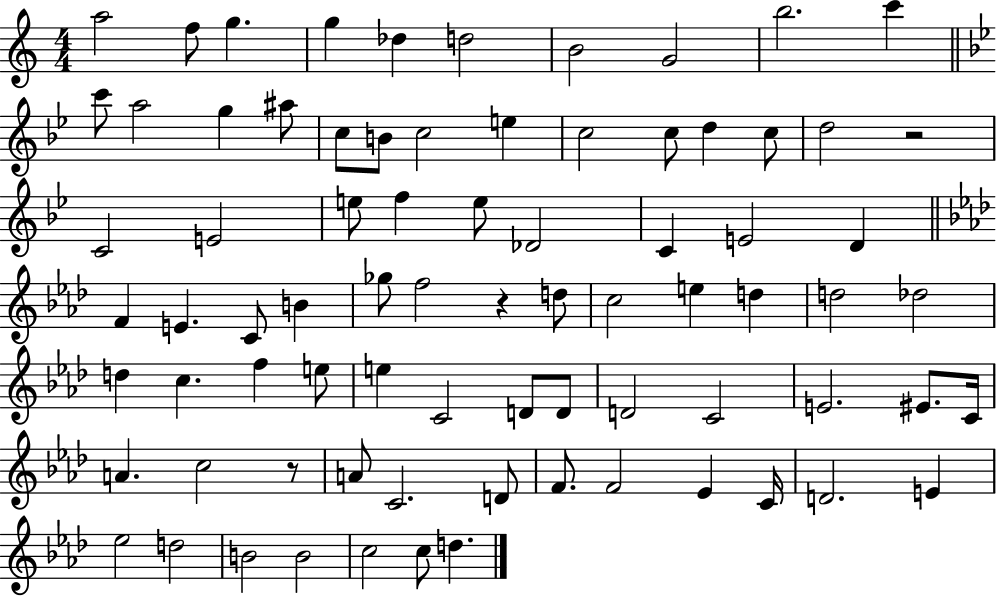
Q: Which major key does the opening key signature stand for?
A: C major